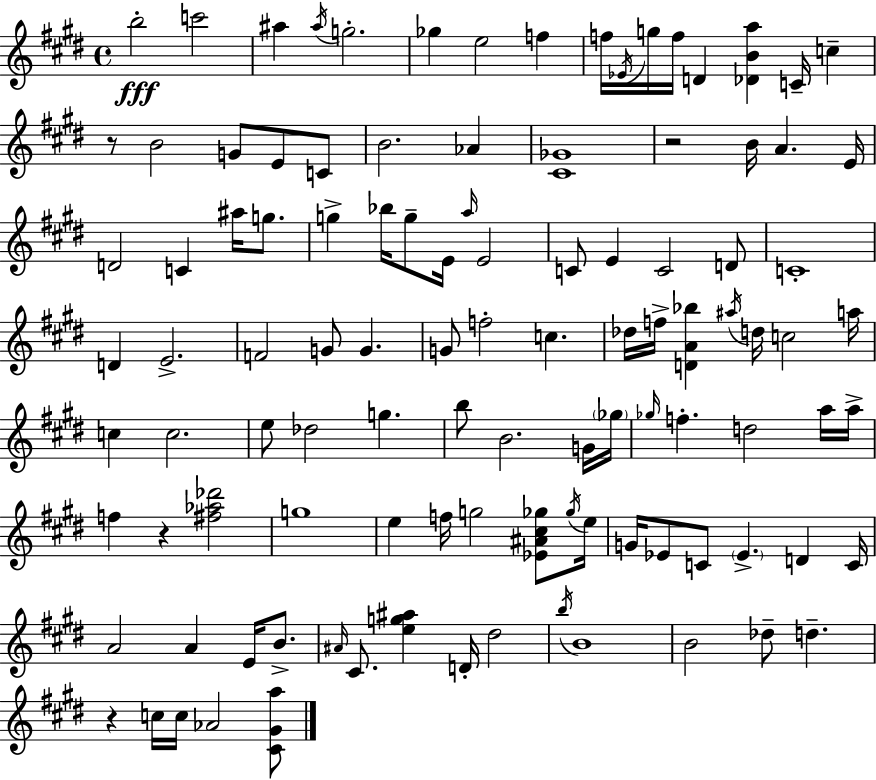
X:1
T:
M:C
L:1/8
K:E
!fff!.b4 =c'4 | ^a2 {/^a/2} .=g6 | _g2 e4 =f2 | =f/2 {/_E/2} =g/2 =f/2 =D2 [_DBa]2 !tenuto!=C/2 !tenuto!=c2 |
z B4 =G E =C | B6 _A2 | [C_G]8 | z4 B/2 A3 E/2 |
=D4 =C2 ^a/2 =g3/2 | !accent!=g2 _b/2 !tenuto!=g E/2 {a/2} E4 | =C E2 =C4 =D | .=C8 |
=D2 !accent!E6 | =F4 =G =G3 | =G .=f4 =c3 | _d/2 !accent!=f/2 [=DA_b]2 {/^a/2} =d/2 =c4 =a/2 |
=c2 =c6 | e _d4 =g3 | b B6 =G/2 _g/2 | {_g/2} .=f3 =d4 a/2 !accent!a/2 |
=f2 z2 [^f_a_d']4 | =g8 | e2 =f/2 =g4 [_E^Ac_g] {/_g/2} =e/2 | =G/2 _E =C !accent!_E3 =D2 =C/2 |
A4 A2 E/2 !accent!B3/2 | {^A/2} C3/2 [e=g^a]2 .=D/2 ^d4 | {/b/2} B8 | B4 !tenuto!_d !tenuto!=d3 |
z2 =c/2 =c/2 _A4 [^CG=a] |]